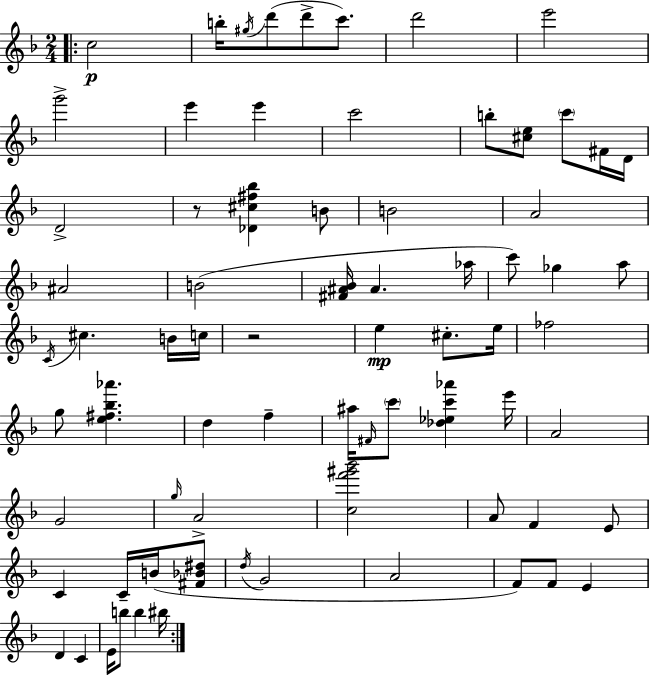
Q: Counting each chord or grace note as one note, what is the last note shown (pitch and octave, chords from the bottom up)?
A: B#5